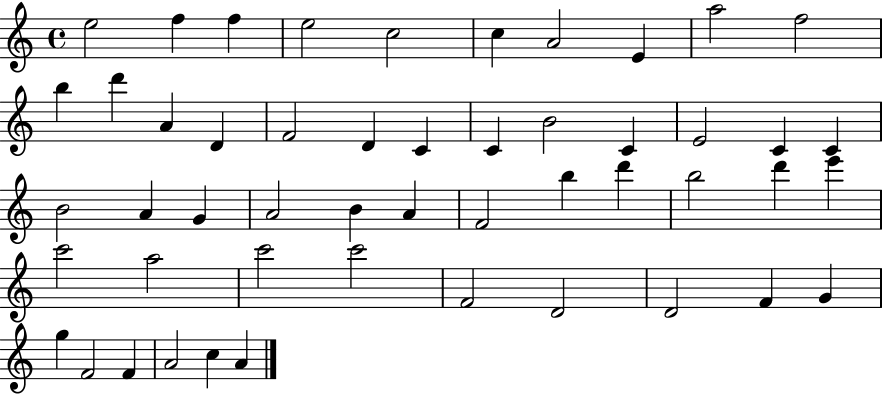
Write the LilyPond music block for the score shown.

{
  \clef treble
  \time 4/4
  \defaultTimeSignature
  \key c \major
  e''2 f''4 f''4 | e''2 c''2 | c''4 a'2 e'4 | a''2 f''2 | \break b''4 d'''4 a'4 d'4 | f'2 d'4 c'4 | c'4 b'2 c'4 | e'2 c'4 c'4 | \break b'2 a'4 g'4 | a'2 b'4 a'4 | f'2 b''4 d'''4 | b''2 d'''4 e'''4 | \break c'''2 a''2 | c'''2 c'''2 | f'2 d'2 | d'2 f'4 g'4 | \break g''4 f'2 f'4 | a'2 c''4 a'4 | \bar "|."
}